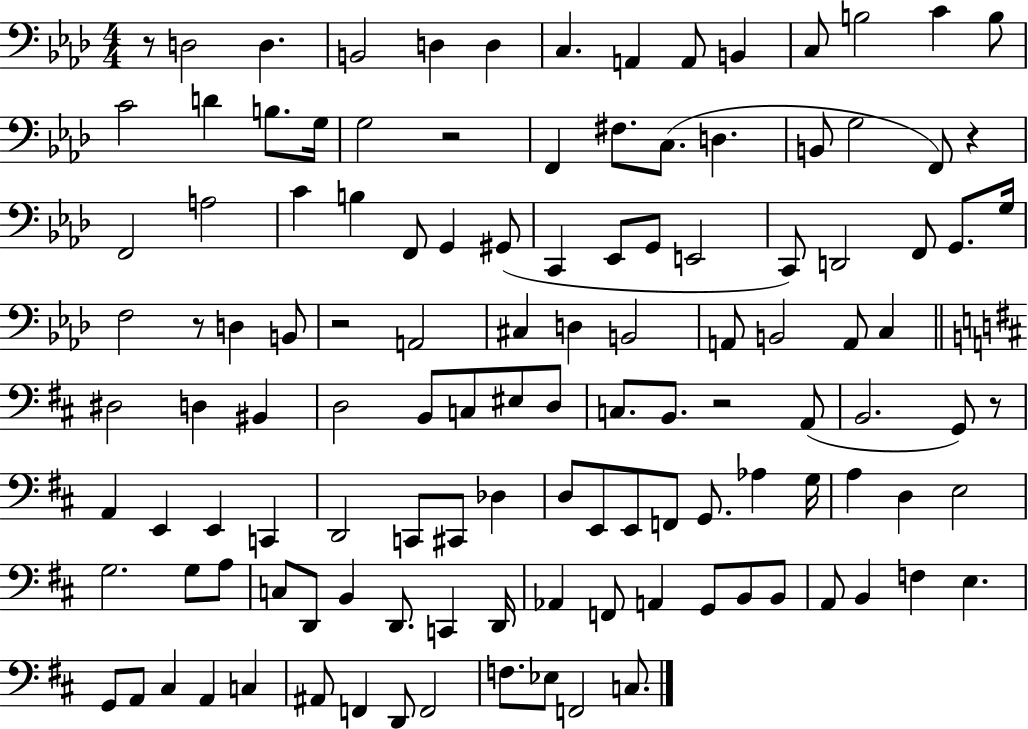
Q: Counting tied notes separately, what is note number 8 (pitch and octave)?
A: A2